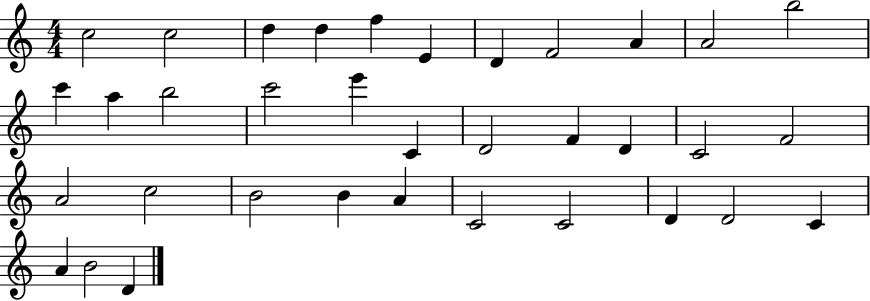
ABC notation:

X:1
T:
M:4/4
L:1/8
K:C
c4 c4 | d2 d2 f2 E2 | D2 F4 A2 | A4 b4 |
c'2 a2 b4 | c'4 e'2 C2 | D4 F2 D2 | C4 F4 |
A4 c4 | B4 B2 A2 | C4 C4 | D2 D4 C2 |
A2 B4 D2 |]